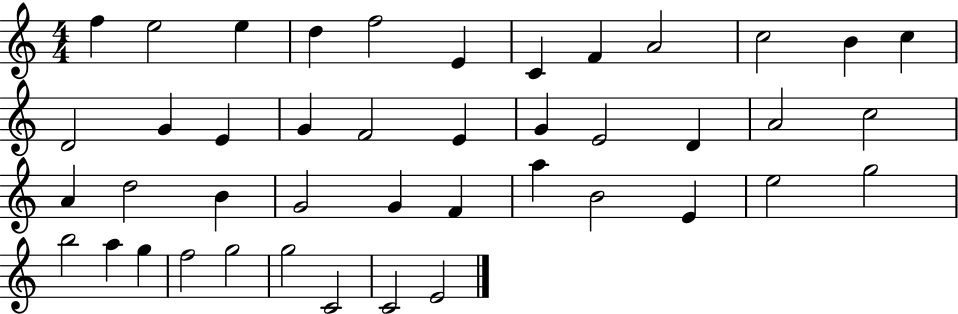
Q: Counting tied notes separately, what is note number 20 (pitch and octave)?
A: E4